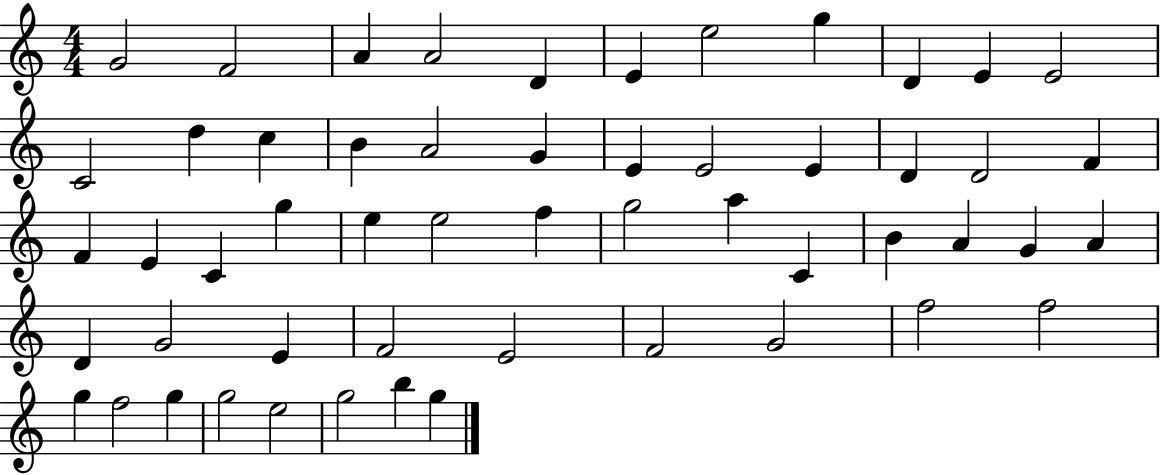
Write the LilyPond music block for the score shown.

{
  \clef treble
  \numericTimeSignature
  \time 4/4
  \key c \major
  g'2 f'2 | a'4 a'2 d'4 | e'4 e''2 g''4 | d'4 e'4 e'2 | \break c'2 d''4 c''4 | b'4 a'2 g'4 | e'4 e'2 e'4 | d'4 d'2 f'4 | \break f'4 e'4 c'4 g''4 | e''4 e''2 f''4 | g''2 a''4 c'4 | b'4 a'4 g'4 a'4 | \break d'4 g'2 e'4 | f'2 e'2 | f'2 g'2 | f''2 f''2 | \break g''4 f''2 g''4 | g''2 e''2 | g''2 b''4 g''4 | \bar "|."
}